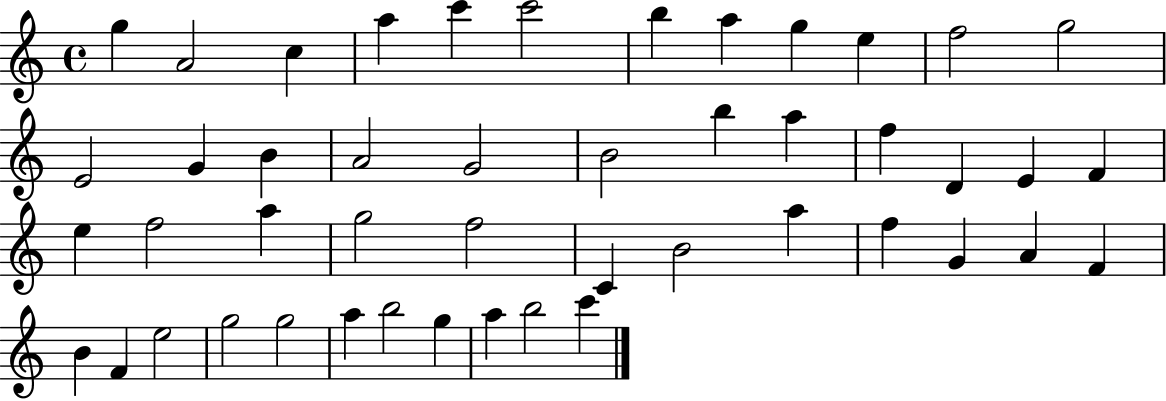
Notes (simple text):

G5/q A4/h C5/q A5/q C6/q C6/h B5/q A5/q G5/q E5/q F5/h G5/h E4/h G4/q B4/q A4/h G4/h B4/h B5/q A5/q F5/q D4/q E4/q F4/q E5/q F5/h A5/q G5/h F5/h C4/q B4/h A5/q F5/q G4/q A4/q F4/q B4/q F4/q E5/h G5/h G5/h A5/q B5/h G5/q A5/q B5/h C6/q